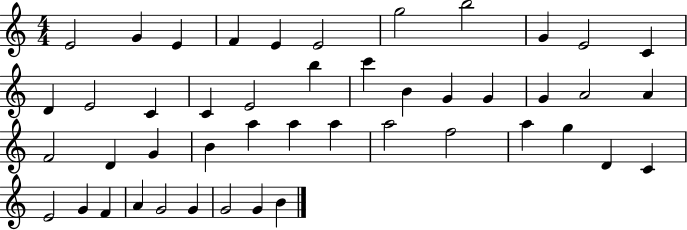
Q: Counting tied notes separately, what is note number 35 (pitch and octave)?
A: G5